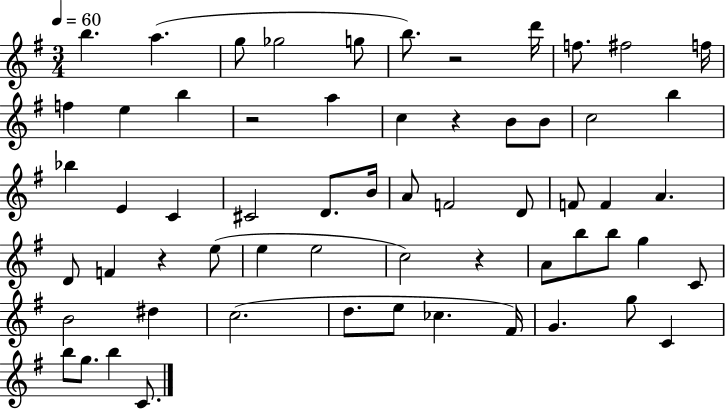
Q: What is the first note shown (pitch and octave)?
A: B5